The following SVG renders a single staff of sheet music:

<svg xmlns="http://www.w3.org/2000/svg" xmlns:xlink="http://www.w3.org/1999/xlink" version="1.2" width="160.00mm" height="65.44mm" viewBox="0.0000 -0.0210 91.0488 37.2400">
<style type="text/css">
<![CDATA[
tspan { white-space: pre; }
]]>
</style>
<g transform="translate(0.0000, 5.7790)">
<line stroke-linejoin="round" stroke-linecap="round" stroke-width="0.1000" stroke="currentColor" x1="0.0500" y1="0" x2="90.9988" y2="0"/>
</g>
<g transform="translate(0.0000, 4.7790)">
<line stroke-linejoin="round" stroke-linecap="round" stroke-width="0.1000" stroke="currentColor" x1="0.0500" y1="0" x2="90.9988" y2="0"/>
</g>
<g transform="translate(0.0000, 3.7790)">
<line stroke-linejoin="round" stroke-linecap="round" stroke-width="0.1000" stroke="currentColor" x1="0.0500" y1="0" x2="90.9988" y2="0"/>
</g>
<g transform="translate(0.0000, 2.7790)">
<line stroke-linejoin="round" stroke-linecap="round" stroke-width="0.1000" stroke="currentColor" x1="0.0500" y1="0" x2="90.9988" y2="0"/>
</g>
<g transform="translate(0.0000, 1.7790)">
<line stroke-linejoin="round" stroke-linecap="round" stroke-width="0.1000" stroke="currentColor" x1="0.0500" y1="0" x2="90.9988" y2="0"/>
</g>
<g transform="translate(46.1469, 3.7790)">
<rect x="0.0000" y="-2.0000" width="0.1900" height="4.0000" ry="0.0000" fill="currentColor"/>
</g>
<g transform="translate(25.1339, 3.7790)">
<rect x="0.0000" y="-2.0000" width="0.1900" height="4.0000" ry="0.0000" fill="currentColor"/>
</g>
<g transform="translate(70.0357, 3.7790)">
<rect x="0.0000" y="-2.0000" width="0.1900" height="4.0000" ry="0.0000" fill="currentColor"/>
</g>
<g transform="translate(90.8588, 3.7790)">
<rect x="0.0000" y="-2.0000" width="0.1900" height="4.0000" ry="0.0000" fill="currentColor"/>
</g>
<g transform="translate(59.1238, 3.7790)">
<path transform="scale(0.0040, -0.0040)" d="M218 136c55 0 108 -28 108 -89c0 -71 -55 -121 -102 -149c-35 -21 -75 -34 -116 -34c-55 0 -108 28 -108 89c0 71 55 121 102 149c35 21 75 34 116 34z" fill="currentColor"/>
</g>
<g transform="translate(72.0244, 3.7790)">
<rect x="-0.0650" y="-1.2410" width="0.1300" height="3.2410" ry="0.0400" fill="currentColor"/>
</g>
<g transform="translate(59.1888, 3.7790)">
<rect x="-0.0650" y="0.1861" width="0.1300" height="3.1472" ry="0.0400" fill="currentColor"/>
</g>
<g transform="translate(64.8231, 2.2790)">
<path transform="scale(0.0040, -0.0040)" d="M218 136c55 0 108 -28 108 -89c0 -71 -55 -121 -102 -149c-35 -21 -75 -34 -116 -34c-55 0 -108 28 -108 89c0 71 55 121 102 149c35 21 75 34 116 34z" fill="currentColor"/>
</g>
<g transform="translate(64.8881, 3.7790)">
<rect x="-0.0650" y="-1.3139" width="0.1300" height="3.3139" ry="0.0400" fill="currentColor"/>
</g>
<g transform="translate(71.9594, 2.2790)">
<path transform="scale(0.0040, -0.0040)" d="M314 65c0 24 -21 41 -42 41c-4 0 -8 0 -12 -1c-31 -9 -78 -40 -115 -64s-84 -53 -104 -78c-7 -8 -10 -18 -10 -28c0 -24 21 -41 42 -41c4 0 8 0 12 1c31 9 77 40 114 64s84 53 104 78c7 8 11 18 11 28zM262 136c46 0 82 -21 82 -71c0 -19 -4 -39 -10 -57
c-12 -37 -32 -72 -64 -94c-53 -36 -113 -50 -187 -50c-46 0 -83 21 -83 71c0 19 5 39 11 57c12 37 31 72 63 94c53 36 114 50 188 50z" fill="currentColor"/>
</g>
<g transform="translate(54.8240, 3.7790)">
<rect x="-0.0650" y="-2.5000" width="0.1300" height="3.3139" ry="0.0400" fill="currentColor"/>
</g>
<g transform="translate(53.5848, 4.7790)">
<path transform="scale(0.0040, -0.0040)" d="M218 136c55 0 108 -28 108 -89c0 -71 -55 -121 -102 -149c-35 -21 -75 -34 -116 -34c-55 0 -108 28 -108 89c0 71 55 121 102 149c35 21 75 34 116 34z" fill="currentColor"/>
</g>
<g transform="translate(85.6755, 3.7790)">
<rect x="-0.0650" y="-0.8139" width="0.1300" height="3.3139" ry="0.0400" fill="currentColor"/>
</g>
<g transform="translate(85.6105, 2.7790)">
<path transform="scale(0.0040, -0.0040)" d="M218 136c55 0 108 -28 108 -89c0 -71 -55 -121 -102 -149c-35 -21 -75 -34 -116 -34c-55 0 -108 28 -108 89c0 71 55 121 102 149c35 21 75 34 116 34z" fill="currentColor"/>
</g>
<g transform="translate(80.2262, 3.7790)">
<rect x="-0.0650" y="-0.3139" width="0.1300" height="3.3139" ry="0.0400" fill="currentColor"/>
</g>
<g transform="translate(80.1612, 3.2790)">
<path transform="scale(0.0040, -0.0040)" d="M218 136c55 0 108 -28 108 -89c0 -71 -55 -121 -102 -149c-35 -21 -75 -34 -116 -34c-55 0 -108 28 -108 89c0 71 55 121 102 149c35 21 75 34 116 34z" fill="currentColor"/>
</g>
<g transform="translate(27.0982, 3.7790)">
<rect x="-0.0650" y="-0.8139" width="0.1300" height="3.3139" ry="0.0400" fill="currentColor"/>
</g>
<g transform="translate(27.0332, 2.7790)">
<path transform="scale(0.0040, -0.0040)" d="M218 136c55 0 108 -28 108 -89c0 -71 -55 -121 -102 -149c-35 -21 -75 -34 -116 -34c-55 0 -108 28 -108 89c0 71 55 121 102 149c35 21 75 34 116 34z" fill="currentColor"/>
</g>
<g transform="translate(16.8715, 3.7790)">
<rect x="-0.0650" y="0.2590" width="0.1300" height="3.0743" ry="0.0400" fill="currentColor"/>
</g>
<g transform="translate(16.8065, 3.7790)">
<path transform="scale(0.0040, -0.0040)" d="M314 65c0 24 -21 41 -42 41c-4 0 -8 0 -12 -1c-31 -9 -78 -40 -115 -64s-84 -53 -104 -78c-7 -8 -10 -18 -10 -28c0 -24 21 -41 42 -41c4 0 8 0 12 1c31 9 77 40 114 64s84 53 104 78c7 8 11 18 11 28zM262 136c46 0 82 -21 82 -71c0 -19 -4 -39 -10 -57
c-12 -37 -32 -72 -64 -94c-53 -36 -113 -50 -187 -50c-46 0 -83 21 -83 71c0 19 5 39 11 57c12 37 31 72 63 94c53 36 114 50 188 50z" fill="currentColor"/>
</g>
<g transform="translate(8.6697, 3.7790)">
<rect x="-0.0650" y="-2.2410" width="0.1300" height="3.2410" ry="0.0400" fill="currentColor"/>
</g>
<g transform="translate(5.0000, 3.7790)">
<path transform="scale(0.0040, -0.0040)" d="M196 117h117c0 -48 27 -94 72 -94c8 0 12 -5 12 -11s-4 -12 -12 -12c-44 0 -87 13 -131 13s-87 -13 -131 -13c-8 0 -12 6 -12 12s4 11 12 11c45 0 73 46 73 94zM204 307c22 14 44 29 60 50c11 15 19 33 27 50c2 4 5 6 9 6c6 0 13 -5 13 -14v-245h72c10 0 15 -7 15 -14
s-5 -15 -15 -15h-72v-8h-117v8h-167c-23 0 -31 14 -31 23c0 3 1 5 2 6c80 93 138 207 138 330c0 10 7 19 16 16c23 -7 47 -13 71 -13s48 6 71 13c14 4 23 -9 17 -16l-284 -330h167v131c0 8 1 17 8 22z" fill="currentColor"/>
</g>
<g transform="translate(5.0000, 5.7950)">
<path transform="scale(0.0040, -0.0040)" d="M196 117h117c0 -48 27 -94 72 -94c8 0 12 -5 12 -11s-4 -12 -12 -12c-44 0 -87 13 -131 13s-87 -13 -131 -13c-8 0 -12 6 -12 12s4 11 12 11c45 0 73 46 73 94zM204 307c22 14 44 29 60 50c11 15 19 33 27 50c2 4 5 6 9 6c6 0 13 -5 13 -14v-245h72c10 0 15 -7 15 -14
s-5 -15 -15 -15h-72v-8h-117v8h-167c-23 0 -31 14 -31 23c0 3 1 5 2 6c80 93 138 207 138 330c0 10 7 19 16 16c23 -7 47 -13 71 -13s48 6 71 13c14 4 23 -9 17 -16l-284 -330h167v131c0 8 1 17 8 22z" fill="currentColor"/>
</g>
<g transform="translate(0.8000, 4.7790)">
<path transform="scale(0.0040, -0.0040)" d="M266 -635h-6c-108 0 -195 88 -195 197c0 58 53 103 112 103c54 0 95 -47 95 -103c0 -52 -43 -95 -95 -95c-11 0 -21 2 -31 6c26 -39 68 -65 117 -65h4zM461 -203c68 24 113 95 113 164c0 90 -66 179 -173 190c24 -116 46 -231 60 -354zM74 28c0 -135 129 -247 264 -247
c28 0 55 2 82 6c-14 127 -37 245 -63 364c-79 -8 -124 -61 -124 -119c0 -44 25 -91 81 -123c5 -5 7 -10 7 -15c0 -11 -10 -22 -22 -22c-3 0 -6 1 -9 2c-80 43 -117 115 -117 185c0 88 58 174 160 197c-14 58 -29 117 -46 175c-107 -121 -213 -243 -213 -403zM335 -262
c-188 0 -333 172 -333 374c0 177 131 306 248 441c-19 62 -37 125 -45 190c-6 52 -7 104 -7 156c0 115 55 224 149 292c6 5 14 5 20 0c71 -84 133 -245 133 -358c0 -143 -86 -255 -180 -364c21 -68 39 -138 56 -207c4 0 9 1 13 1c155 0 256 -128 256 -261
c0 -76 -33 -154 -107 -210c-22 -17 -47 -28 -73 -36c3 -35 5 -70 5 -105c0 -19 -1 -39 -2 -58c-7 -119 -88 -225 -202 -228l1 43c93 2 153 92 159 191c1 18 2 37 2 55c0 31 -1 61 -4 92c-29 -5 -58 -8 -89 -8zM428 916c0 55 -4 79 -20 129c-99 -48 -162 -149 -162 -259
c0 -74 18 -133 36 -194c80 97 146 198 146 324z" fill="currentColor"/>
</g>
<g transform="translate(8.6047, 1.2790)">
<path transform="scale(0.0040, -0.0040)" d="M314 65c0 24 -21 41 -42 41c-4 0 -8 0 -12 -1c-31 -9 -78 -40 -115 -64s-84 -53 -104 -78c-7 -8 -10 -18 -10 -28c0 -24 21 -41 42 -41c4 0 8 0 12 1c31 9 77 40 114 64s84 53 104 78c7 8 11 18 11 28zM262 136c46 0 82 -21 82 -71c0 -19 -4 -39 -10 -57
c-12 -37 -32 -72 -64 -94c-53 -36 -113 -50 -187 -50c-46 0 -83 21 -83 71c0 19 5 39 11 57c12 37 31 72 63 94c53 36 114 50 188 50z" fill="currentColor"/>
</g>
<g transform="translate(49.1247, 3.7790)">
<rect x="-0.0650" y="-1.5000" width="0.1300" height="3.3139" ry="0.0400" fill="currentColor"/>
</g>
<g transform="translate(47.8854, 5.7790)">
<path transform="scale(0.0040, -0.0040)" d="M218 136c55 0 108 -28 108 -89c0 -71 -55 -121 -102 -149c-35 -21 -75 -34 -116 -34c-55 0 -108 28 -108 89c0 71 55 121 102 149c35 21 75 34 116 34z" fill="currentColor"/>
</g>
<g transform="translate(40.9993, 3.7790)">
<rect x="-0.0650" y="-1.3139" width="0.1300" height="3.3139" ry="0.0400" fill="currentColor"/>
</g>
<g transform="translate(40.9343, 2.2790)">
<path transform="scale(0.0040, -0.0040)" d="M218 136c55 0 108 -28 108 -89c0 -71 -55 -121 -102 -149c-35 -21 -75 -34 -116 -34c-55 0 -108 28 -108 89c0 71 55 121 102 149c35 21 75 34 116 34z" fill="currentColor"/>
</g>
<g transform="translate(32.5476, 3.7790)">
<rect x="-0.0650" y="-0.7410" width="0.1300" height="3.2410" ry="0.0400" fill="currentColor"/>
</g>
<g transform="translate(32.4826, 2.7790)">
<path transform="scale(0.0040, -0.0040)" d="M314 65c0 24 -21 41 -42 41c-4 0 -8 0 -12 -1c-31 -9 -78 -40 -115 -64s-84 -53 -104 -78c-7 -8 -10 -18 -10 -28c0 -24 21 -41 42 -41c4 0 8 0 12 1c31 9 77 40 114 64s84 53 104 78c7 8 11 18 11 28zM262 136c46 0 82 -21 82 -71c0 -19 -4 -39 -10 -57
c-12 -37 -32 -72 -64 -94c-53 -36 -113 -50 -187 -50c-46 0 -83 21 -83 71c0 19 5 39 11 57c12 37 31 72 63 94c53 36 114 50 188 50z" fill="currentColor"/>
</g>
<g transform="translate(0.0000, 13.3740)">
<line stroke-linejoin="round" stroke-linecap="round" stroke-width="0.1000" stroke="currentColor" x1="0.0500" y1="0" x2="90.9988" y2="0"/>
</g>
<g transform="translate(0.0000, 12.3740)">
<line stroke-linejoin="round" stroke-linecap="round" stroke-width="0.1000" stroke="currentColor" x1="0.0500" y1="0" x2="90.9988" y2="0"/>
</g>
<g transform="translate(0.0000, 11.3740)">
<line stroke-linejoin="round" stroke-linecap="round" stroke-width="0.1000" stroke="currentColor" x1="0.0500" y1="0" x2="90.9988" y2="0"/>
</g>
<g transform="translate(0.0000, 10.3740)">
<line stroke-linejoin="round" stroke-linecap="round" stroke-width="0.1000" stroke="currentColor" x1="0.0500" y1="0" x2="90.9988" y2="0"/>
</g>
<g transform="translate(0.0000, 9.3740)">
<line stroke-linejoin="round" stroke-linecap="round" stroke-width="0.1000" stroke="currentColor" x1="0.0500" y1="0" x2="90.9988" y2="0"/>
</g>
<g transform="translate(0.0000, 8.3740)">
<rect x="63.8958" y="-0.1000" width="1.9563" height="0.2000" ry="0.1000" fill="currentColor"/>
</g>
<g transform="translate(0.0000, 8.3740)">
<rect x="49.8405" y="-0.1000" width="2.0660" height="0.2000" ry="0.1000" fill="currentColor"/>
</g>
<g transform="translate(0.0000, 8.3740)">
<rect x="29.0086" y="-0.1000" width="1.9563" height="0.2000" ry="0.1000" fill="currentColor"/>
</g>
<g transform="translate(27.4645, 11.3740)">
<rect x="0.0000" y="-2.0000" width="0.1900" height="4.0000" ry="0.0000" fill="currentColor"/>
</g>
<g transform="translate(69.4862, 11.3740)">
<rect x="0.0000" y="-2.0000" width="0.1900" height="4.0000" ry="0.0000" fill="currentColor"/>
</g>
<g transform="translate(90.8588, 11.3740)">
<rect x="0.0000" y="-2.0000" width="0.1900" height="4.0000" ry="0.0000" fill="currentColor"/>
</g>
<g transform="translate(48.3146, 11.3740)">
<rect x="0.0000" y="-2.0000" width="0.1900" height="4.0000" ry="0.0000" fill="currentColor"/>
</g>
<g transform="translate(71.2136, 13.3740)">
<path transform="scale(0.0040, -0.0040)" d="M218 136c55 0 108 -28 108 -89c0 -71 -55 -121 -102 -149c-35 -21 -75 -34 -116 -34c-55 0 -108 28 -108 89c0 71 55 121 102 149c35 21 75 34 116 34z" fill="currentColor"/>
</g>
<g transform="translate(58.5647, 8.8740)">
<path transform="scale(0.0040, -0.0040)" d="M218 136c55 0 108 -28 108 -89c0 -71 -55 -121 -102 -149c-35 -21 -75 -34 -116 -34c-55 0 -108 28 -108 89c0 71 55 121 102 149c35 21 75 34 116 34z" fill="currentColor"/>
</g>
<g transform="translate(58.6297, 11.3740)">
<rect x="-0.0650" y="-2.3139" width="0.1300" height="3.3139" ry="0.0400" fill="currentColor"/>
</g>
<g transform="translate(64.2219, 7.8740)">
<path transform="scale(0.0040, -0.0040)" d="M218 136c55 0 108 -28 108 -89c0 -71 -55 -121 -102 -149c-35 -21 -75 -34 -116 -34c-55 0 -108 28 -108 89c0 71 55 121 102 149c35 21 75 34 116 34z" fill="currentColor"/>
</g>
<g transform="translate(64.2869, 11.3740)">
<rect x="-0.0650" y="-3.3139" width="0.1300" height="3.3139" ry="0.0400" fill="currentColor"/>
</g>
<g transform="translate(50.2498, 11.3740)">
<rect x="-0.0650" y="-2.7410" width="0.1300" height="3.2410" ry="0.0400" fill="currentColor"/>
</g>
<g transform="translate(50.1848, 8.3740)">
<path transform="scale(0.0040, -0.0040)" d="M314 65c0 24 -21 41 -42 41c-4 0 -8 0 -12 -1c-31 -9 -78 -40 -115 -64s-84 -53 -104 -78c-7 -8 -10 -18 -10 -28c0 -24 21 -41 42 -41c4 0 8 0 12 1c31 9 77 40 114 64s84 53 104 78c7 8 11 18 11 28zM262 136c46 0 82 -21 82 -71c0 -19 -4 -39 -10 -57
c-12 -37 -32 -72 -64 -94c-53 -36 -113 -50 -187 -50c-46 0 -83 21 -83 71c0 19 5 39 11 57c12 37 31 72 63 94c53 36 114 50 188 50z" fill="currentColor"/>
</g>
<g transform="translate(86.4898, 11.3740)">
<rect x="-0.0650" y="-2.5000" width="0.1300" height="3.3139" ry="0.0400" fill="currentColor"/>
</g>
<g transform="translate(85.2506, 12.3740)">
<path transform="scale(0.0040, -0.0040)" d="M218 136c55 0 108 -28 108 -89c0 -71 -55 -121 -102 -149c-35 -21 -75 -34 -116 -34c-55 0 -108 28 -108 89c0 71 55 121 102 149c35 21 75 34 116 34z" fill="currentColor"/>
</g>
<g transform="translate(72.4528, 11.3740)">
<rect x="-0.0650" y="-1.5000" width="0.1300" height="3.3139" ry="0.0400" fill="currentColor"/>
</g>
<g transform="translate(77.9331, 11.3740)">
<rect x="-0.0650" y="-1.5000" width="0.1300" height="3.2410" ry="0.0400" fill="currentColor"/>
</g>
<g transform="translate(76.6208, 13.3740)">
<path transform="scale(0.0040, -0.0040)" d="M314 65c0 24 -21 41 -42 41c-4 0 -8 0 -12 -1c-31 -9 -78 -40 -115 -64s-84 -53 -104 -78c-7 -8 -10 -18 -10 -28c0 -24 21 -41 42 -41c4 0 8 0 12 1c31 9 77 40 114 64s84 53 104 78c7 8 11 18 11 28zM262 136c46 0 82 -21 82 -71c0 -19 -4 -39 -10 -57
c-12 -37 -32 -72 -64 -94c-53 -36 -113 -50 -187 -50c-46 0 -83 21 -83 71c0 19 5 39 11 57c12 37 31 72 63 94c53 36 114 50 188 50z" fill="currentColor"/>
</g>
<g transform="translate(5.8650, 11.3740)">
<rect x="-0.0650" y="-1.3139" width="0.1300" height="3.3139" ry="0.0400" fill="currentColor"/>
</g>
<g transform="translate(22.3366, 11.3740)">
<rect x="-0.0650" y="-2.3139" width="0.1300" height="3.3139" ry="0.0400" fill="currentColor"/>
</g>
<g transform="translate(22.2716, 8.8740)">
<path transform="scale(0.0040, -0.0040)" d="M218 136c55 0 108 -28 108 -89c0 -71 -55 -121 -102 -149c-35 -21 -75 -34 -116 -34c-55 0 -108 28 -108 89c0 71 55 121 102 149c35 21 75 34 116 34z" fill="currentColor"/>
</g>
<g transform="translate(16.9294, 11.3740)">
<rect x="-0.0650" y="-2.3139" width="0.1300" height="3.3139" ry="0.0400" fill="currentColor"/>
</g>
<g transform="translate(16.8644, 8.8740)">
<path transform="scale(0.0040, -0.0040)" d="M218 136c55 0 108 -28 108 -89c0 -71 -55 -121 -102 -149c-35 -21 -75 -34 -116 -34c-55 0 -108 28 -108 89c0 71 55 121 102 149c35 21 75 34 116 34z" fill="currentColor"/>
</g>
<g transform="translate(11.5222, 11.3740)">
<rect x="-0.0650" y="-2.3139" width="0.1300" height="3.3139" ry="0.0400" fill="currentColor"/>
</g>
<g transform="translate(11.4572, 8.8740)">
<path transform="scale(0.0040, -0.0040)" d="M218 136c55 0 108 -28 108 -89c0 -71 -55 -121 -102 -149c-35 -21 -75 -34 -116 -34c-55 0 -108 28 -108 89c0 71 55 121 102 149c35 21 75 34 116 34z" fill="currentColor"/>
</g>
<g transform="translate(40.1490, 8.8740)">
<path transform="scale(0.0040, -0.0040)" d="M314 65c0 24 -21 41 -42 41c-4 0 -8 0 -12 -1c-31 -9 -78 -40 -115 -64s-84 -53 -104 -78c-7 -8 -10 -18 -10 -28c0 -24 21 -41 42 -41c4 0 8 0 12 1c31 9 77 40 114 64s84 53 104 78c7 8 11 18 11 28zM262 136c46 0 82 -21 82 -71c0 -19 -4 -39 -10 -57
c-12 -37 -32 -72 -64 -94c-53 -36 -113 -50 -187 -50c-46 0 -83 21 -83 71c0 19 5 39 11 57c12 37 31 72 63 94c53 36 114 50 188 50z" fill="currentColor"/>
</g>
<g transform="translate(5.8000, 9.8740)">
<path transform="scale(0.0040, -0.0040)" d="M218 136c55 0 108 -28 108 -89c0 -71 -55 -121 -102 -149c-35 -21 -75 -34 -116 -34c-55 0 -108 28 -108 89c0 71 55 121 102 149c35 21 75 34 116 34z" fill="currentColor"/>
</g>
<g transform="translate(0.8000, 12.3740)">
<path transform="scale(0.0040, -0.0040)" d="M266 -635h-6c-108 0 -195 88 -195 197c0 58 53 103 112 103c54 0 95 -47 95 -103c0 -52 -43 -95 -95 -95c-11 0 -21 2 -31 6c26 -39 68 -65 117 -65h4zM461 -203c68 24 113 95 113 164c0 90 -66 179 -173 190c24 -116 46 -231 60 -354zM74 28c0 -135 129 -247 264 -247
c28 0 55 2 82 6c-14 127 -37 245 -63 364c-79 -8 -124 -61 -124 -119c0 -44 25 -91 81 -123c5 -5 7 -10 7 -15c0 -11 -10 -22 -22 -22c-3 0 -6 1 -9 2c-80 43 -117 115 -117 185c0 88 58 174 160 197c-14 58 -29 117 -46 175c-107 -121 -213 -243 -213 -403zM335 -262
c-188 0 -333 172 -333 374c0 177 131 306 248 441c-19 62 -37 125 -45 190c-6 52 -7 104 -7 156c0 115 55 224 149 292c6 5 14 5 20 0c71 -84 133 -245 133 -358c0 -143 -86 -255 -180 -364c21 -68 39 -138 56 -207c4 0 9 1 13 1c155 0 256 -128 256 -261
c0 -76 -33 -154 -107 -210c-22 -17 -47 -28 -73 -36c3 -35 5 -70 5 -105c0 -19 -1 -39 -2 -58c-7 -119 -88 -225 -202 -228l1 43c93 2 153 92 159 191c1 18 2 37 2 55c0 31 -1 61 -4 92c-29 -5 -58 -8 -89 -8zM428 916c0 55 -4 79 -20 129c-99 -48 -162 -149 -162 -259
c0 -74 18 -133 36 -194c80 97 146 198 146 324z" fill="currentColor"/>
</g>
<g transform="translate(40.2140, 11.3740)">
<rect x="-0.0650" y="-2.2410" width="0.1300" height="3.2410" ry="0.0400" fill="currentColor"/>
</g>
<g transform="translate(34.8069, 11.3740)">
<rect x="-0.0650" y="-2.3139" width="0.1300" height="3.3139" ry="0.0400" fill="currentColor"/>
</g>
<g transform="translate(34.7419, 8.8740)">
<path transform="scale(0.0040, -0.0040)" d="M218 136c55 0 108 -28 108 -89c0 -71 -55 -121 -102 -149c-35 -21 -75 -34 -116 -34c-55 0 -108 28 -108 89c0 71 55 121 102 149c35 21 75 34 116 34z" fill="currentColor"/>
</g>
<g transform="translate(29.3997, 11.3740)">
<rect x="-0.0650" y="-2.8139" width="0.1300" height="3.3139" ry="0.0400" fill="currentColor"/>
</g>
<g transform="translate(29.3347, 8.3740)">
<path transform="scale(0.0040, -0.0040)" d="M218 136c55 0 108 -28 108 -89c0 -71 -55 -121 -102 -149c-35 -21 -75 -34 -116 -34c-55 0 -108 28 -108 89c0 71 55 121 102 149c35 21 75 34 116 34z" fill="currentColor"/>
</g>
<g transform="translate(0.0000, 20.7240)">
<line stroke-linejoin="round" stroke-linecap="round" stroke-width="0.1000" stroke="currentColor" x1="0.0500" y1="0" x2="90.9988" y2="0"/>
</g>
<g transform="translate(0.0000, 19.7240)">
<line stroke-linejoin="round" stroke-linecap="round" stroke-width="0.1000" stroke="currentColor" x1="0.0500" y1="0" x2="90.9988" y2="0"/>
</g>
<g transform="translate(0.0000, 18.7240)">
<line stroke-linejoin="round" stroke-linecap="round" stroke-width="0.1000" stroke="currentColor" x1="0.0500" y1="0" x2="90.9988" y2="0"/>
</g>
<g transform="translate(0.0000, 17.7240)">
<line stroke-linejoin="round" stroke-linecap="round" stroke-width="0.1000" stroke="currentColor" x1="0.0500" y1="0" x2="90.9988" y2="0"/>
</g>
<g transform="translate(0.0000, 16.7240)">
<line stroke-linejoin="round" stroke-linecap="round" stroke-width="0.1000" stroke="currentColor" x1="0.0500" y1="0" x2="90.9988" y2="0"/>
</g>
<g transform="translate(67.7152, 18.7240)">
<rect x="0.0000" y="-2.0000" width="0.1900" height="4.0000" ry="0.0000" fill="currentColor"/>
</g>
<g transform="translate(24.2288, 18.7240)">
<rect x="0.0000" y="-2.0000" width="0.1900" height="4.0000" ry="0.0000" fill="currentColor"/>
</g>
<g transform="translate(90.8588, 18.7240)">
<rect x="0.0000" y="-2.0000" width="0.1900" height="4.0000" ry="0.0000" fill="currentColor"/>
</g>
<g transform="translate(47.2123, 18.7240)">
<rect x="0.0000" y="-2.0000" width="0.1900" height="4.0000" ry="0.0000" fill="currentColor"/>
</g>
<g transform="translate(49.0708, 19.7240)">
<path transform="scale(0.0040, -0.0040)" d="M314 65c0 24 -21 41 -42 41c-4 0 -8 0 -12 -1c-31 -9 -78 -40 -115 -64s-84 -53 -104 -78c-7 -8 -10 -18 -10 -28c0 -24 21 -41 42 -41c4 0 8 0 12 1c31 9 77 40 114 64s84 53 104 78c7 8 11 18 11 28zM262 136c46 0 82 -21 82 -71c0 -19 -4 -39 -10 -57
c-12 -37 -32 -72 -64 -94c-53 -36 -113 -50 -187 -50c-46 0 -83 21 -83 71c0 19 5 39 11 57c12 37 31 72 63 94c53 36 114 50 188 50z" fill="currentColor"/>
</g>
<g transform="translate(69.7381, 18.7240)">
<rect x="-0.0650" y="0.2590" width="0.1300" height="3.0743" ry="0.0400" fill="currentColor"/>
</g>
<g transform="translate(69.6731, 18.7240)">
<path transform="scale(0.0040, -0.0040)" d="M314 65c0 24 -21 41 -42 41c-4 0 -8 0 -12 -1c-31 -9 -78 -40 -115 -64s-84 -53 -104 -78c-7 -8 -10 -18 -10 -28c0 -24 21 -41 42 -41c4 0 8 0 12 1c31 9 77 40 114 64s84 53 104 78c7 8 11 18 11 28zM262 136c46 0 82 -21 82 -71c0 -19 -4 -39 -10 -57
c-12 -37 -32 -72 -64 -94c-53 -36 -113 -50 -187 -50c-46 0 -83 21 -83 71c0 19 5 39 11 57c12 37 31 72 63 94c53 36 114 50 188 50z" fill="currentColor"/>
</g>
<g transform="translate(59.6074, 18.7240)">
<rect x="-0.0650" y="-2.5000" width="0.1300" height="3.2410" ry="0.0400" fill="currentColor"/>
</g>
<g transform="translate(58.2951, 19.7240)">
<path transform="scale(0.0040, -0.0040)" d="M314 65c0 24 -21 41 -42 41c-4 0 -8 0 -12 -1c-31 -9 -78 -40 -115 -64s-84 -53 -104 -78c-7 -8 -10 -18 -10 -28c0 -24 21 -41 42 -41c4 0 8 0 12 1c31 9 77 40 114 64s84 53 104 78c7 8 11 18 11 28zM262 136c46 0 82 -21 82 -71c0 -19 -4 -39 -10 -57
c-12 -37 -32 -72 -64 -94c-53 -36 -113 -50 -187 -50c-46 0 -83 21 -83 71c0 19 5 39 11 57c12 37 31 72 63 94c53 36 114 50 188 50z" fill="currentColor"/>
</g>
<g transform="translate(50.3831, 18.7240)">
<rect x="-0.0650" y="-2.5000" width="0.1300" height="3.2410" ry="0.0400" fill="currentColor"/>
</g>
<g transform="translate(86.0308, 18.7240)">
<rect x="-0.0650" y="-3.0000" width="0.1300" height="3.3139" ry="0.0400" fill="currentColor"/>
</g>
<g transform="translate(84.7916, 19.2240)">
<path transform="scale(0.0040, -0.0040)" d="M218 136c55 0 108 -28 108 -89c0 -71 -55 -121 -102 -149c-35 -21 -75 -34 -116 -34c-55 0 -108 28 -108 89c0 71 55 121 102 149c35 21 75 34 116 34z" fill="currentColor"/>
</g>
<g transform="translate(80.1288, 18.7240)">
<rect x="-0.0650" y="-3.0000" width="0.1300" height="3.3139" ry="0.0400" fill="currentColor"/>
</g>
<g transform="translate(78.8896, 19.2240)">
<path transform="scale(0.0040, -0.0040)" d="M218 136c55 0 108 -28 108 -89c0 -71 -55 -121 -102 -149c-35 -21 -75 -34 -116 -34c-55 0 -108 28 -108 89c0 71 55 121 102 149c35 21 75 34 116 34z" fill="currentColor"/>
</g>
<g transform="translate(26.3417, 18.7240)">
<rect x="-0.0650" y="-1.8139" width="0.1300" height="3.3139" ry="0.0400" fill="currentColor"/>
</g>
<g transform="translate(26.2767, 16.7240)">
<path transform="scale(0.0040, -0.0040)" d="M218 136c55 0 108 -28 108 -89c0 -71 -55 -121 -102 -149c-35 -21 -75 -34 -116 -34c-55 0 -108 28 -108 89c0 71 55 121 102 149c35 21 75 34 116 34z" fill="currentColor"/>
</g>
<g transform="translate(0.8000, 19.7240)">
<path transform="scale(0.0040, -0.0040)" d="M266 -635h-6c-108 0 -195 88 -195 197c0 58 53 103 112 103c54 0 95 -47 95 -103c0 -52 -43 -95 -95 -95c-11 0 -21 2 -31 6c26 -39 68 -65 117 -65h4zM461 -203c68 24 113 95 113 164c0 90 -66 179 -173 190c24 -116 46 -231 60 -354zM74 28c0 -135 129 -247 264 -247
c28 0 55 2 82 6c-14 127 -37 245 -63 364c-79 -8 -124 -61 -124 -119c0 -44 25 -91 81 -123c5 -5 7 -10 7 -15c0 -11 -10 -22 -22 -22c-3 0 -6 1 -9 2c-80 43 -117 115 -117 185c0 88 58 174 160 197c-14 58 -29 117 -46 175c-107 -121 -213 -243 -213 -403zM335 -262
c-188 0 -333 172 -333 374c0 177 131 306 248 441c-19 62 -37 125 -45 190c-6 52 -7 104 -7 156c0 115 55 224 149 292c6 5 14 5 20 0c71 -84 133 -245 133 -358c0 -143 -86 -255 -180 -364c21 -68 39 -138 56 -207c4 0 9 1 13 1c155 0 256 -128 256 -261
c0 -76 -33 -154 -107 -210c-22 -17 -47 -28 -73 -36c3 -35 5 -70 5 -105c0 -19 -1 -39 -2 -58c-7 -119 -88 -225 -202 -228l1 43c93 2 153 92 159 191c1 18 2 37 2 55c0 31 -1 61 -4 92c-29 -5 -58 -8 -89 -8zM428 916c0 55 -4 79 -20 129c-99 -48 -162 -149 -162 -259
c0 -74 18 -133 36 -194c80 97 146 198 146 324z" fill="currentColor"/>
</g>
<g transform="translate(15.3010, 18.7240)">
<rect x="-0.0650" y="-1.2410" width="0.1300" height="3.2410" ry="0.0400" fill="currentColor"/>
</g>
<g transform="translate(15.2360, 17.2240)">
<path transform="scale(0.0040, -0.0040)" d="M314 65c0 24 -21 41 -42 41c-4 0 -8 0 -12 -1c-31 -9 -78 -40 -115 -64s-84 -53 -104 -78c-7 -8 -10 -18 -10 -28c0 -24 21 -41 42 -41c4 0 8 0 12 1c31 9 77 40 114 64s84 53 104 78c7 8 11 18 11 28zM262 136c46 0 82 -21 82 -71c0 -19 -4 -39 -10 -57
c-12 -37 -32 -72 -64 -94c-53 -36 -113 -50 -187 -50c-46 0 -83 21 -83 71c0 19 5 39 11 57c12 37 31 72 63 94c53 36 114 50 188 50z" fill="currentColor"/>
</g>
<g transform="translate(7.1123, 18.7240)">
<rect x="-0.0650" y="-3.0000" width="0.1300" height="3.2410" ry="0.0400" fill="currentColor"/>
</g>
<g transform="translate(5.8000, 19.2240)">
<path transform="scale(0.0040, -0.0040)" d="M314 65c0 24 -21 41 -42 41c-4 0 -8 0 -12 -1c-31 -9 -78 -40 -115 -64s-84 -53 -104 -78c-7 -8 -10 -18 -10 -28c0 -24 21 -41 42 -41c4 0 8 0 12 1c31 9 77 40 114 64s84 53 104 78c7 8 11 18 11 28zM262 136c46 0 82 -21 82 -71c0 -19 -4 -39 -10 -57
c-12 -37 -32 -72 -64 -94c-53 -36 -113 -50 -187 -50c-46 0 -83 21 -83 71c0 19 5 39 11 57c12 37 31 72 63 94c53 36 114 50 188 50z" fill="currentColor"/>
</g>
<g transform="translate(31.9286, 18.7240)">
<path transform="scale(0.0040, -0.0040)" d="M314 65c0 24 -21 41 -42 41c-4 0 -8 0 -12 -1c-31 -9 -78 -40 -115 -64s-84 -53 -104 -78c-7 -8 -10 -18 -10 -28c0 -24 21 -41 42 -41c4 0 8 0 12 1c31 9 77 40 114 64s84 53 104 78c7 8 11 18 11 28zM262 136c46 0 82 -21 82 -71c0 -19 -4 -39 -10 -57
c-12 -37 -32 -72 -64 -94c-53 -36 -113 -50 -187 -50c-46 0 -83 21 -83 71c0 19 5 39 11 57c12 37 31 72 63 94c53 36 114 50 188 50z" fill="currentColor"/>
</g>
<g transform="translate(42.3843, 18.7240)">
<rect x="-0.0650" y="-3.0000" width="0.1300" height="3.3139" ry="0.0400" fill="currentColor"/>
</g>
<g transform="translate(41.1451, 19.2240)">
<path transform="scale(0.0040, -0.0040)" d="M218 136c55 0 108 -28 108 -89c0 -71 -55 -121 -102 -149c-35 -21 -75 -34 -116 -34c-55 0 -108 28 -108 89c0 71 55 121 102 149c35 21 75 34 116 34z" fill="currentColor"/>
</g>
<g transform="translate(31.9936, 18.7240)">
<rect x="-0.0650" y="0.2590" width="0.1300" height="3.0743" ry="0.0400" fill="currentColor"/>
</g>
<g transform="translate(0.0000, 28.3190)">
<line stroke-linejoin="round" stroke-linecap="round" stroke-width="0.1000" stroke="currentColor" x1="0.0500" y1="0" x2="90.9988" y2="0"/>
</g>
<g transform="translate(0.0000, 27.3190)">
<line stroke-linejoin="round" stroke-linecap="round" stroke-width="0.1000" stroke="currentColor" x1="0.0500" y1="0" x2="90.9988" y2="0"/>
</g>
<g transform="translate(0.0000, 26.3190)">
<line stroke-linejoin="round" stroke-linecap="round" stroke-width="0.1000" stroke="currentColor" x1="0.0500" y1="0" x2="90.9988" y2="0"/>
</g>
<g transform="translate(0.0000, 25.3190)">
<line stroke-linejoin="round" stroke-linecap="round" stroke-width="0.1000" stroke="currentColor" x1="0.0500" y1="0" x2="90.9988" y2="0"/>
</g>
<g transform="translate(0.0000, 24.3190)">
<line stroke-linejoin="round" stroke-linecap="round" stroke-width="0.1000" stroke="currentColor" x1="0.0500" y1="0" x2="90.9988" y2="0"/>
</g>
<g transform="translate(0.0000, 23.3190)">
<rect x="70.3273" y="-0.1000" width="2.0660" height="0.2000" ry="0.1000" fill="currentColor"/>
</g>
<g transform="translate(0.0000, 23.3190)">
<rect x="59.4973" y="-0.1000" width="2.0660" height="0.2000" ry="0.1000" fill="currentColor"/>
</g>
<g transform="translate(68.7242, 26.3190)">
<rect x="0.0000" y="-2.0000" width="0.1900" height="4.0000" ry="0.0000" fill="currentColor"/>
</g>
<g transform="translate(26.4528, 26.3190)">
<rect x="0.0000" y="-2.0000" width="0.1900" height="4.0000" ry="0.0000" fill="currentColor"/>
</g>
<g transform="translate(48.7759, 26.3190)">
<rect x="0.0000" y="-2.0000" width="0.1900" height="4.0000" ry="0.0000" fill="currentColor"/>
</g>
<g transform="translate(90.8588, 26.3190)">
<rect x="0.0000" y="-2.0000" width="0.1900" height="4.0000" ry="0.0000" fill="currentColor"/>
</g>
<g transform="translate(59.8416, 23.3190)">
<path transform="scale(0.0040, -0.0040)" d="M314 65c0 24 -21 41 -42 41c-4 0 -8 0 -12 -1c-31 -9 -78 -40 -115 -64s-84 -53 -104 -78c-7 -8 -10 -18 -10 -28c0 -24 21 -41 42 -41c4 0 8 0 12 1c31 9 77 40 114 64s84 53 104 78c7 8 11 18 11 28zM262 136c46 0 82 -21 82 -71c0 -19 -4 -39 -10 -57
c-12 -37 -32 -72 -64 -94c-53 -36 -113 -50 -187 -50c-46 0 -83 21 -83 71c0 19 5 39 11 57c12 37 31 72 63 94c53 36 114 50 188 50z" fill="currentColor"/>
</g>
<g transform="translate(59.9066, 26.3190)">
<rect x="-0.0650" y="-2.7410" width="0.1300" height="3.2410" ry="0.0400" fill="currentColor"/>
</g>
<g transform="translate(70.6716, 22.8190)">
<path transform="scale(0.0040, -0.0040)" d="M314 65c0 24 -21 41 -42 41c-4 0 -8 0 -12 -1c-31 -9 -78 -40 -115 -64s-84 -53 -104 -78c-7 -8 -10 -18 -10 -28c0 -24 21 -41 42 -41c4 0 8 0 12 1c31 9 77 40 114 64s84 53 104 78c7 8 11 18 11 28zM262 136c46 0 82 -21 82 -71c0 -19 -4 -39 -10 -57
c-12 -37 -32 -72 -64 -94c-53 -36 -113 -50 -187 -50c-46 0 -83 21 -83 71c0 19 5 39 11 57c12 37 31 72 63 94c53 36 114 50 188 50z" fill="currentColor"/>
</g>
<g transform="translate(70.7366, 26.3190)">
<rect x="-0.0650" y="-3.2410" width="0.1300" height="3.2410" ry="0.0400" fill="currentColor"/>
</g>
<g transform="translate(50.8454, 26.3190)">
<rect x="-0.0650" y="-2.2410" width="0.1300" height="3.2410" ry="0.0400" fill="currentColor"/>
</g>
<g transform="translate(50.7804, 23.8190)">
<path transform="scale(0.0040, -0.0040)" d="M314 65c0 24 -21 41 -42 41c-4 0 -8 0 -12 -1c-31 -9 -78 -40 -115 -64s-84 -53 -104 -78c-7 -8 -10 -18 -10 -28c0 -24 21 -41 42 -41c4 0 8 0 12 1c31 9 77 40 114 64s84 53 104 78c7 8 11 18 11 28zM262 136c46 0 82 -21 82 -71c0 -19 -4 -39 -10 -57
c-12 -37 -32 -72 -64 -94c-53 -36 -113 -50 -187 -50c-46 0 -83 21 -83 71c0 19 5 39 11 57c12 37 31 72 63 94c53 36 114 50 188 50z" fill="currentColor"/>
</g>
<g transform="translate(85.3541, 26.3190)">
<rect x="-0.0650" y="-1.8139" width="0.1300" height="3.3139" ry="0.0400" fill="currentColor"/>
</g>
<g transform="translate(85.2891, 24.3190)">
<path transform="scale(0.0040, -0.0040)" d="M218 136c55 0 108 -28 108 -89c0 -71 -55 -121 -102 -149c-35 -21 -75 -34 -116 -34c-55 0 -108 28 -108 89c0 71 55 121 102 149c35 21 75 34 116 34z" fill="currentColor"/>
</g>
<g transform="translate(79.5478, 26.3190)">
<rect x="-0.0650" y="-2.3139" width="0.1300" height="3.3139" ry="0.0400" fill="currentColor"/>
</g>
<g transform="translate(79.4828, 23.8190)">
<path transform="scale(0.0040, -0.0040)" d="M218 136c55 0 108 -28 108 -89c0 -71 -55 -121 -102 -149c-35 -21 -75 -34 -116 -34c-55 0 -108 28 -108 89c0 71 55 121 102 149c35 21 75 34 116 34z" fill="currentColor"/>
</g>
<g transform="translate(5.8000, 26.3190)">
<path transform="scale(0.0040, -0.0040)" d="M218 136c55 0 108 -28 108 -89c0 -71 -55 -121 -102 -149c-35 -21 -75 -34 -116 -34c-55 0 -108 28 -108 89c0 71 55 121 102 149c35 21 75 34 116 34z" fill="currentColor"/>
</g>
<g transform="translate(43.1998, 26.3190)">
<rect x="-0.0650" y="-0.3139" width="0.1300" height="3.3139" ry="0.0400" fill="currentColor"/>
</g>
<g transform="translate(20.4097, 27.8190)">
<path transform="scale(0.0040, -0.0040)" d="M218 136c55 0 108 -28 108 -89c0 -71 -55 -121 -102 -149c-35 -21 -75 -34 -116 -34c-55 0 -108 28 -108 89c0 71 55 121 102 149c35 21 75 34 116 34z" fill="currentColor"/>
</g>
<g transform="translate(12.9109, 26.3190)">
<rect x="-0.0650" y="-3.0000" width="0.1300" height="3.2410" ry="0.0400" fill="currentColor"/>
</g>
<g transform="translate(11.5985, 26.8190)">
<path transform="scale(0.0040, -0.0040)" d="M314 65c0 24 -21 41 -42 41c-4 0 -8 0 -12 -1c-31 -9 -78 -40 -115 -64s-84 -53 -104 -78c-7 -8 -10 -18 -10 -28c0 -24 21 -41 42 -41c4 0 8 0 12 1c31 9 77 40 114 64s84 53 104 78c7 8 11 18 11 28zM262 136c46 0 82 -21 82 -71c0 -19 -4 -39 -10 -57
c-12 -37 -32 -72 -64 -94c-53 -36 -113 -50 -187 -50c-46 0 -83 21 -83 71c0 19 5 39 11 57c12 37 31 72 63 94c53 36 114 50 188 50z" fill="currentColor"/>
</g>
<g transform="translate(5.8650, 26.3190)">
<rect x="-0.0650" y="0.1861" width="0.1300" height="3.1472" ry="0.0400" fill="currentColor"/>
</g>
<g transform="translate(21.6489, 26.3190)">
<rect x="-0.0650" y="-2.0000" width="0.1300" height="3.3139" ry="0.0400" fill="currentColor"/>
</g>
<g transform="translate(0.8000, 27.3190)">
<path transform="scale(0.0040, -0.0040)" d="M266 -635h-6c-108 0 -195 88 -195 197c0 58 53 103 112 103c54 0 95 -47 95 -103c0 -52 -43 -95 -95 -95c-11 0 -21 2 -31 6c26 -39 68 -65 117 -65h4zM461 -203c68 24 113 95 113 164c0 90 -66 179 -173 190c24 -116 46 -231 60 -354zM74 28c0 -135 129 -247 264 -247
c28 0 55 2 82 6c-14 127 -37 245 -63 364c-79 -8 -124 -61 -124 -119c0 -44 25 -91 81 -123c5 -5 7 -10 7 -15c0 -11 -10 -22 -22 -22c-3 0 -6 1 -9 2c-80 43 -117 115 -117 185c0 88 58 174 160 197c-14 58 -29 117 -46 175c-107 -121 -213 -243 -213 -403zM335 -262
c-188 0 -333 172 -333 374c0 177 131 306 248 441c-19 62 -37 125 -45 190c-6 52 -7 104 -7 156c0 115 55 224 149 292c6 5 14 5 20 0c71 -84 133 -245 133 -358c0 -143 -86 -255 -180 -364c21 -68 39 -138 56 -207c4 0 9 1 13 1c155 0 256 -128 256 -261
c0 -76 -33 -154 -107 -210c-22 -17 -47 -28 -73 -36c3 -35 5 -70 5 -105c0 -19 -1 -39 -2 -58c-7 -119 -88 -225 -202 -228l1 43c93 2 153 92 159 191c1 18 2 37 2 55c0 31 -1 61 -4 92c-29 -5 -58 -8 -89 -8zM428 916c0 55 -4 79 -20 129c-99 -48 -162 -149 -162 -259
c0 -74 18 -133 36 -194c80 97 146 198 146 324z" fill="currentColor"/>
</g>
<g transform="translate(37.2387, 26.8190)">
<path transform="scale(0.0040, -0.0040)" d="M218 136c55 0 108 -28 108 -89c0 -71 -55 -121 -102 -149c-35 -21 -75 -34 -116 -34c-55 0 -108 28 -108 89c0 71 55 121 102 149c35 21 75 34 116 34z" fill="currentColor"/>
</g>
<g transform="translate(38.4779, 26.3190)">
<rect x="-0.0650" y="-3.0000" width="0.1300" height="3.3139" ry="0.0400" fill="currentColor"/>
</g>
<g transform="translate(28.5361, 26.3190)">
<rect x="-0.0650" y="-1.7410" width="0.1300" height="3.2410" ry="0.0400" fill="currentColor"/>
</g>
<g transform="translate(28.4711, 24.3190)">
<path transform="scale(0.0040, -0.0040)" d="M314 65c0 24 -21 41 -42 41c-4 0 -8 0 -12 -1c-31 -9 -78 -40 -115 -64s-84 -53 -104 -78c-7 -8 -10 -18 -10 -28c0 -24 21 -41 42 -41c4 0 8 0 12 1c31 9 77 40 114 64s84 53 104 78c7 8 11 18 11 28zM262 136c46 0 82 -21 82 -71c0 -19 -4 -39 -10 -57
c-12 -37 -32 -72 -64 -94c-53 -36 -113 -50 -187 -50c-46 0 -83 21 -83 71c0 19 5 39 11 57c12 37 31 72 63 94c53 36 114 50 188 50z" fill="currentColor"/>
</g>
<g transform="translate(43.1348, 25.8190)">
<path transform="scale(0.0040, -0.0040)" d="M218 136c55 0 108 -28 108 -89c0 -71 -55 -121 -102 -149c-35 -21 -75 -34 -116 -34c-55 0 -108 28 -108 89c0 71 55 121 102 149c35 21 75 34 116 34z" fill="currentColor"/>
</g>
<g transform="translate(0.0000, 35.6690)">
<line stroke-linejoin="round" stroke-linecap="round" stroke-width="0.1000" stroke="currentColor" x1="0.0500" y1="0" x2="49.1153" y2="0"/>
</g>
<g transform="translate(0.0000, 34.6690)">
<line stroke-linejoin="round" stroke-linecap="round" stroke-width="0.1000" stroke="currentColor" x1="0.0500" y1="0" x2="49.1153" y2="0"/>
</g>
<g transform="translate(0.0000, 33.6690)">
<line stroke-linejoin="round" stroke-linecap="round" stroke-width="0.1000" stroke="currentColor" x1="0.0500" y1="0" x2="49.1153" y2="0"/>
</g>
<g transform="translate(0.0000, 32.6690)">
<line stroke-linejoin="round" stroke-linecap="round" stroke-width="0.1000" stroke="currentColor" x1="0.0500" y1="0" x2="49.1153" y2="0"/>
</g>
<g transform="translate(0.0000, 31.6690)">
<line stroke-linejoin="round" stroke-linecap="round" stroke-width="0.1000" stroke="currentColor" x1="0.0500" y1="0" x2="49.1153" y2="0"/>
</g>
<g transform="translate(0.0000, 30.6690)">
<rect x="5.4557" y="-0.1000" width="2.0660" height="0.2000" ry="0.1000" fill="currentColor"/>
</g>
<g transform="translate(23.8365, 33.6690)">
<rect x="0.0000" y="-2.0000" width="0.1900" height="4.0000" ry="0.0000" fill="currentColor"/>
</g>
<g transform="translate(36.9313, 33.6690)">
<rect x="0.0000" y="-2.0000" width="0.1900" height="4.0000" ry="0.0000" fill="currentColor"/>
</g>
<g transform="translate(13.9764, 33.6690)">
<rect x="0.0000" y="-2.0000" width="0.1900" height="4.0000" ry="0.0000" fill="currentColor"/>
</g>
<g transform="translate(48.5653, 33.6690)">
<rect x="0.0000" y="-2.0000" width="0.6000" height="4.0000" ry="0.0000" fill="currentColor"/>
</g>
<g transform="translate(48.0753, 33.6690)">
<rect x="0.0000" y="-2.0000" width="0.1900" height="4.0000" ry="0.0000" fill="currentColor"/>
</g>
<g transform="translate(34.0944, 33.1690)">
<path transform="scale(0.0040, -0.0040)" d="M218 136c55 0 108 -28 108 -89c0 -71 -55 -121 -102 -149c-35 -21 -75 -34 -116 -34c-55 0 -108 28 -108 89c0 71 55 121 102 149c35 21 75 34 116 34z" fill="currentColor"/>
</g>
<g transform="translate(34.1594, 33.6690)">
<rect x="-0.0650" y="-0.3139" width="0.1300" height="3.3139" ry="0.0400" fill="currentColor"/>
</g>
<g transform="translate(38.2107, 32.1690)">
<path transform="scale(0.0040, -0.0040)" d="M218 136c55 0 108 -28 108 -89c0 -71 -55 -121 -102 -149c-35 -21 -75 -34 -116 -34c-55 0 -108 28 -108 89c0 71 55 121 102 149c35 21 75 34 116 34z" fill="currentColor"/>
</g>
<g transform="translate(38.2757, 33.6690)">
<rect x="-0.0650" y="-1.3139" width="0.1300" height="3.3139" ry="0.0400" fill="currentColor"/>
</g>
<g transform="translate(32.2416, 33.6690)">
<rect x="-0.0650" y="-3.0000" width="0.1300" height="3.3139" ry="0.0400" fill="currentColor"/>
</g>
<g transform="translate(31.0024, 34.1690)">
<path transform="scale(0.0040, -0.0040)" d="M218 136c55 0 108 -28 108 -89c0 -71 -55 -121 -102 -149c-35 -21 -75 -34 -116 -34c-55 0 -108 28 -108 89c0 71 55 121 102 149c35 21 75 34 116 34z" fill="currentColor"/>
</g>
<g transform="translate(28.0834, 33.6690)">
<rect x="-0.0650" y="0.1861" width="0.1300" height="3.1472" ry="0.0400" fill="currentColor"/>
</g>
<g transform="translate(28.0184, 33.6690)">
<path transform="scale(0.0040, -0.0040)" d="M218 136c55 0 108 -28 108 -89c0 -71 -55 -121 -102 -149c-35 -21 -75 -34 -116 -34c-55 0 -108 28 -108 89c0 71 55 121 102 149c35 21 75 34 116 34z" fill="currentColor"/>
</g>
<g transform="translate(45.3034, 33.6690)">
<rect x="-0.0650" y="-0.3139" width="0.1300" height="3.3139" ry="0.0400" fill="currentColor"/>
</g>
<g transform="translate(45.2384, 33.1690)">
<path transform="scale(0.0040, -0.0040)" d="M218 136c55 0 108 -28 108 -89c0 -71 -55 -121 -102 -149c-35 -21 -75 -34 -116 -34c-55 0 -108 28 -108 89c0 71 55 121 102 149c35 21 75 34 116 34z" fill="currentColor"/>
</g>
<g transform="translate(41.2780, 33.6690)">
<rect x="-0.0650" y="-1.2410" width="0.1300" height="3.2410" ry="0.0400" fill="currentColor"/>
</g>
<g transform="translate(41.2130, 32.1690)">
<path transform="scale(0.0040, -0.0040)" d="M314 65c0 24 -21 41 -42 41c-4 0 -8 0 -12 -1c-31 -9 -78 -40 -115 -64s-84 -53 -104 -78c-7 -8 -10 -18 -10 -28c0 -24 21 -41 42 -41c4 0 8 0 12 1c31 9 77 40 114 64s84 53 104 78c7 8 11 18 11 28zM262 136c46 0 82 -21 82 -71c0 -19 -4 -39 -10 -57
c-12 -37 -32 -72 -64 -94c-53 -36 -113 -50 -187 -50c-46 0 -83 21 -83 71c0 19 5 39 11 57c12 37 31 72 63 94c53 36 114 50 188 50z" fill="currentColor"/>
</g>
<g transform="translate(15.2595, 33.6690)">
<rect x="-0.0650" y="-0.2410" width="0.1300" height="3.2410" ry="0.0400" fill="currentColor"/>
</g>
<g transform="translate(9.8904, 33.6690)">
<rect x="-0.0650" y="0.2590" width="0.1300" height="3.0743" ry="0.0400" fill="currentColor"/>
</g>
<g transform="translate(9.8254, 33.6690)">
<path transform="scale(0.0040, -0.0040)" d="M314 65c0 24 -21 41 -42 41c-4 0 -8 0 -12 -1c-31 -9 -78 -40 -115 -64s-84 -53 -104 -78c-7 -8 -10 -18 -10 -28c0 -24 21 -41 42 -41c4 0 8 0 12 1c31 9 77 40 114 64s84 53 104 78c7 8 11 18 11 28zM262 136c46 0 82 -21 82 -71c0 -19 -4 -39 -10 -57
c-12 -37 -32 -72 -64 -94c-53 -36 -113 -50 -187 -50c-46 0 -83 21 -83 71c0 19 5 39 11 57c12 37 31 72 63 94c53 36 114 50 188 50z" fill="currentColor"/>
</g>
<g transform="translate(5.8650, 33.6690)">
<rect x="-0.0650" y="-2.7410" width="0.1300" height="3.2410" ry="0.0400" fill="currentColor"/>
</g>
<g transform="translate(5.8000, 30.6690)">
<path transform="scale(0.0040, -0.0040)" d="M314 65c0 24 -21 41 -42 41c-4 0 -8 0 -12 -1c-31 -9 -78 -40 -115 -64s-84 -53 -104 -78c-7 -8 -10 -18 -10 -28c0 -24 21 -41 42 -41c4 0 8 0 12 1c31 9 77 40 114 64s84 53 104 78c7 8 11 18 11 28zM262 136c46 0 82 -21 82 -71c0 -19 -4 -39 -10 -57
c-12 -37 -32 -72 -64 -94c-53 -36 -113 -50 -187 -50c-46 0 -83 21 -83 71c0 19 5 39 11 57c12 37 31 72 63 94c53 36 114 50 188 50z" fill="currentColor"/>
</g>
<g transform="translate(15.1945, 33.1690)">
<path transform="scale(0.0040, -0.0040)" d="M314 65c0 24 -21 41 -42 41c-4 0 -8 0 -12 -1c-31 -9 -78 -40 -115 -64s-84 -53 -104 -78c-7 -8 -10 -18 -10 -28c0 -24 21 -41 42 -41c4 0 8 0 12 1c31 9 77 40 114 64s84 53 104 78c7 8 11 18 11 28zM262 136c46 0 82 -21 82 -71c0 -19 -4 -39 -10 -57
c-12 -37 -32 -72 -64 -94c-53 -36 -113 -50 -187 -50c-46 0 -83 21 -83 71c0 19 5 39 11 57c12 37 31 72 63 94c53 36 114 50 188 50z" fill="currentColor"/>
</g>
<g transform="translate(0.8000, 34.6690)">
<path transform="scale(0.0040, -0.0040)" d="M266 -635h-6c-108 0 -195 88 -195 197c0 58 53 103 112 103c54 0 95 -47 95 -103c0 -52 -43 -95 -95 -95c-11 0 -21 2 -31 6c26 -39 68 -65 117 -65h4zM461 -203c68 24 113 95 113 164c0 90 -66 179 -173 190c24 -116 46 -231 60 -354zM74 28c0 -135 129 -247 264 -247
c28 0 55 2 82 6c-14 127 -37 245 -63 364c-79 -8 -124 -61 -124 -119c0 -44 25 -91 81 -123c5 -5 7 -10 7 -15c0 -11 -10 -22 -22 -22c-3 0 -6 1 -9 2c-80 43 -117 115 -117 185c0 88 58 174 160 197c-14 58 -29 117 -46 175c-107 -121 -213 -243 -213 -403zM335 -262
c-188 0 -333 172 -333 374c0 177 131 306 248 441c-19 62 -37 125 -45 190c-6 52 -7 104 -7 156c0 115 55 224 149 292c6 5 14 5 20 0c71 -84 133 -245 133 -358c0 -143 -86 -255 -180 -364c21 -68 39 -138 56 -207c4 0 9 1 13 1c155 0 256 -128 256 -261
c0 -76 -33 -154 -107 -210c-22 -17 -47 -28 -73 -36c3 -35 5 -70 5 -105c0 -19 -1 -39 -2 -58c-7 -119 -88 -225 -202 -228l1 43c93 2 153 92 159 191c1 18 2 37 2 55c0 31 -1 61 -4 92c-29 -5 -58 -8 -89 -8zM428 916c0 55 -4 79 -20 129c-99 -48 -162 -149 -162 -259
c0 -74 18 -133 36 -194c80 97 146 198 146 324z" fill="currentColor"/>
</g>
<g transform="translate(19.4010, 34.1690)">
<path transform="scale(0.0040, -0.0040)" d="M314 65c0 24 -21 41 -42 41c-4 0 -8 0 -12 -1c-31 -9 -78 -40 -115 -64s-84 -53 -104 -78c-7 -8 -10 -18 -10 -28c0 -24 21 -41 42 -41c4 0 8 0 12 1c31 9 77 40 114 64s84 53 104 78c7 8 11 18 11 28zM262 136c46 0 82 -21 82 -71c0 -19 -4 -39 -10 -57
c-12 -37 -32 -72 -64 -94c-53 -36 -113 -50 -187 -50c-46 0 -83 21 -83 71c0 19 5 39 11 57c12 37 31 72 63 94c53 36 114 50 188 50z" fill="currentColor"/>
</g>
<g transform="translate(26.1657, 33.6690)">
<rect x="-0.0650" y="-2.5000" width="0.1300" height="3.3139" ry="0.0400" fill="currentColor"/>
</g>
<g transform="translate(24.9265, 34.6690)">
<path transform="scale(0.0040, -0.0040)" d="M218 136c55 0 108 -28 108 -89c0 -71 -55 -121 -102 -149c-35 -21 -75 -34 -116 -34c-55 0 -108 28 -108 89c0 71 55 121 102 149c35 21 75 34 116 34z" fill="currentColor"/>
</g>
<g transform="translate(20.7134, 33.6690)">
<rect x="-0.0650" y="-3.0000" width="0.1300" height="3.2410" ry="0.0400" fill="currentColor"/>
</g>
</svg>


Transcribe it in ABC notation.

X:1
T:
M:4/4
L:1/8
K:C
g4 B4 | d2 d4 e2 | E2 G2 B2 e2 | e4 c2 d2 |
e2 g2 g2 g2 | a2 g2 g4 | a4 g2 b2 | E2 E4 G2 |
A4 e4 | f2 B4 A2 | G4 G4 | B4 A2 A2 |
B2 A4 F2 | f4 A2 c2 | g4 a4 | b4 g2 f2 |
a4 B4 | c4 A4 | G2 B2 A2 c2 | e2 e4 c2 |]